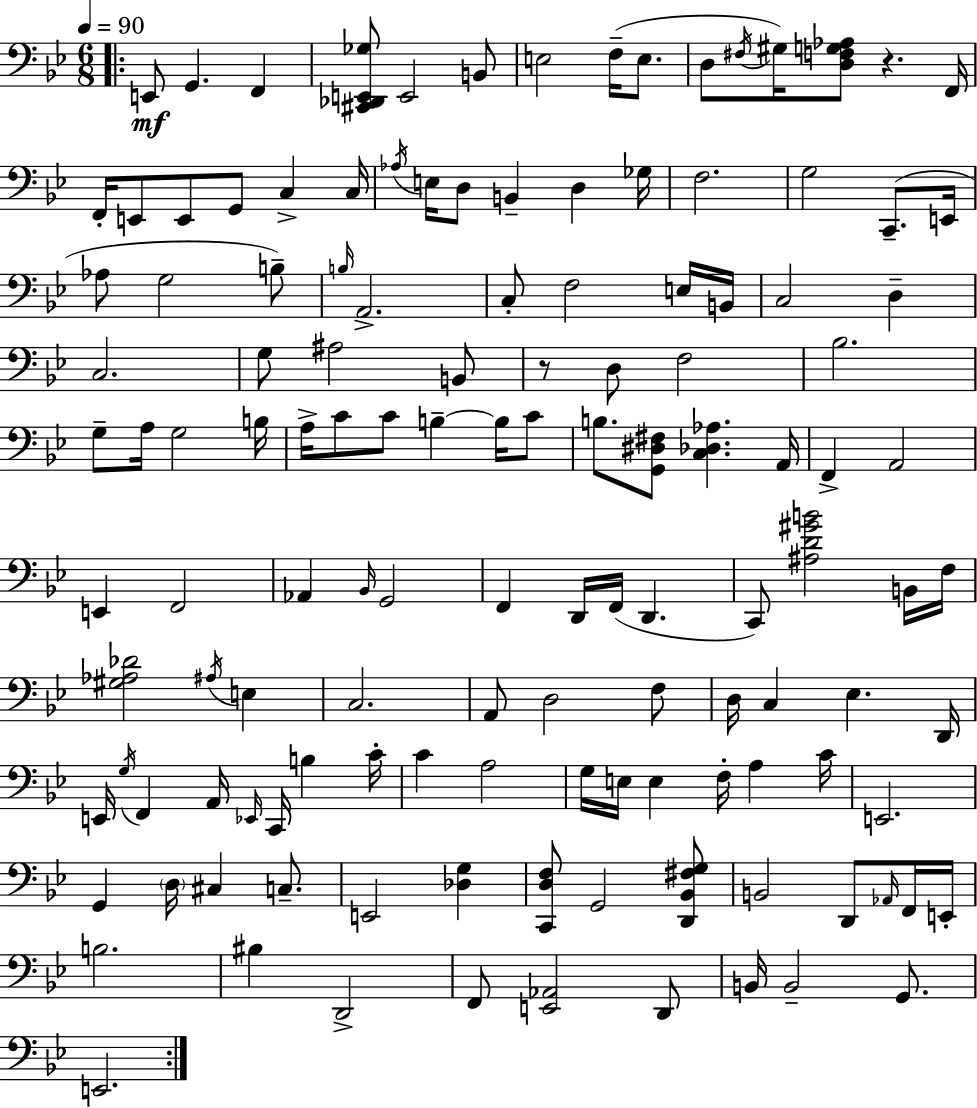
{
  \clef bass
  \numericTimeSignature
  \time 6/8
  \key g \minor
  \tempo 4 = 90
  \repeat volta 2 { \bar ".|:" e,8\mf g,4. f,4 | <cis, des, e, ges>8 e,2 b,8 | e2 f16--( e8. | d8 \acciaccatura { fis16 } gis16) <d f g aes>8 r4. f,16 | \break f,16-. e,8 e,8 g,8 c4-> c16 | \acciaccatura { aes16 } e16 d8 b,4-- d4 ges16 | f2. | g2 c,8.--( e,16 | \break aes8 g2 b8--) | \grace { b16 } a,2.-> | c8-. f2 e16 b,16 | c2 d4-- | \break c2. | g8 ais2 b,8 | r8 d8 f2 | bes2. | \break g8-- a16 g2 b16 | a16-> c'8 c'8 b4--~ b16 c'8 | b8. <g, dis fis>8 <c des aes>4. a,16 | f,4-> a,2 | \break e,4 f,2 | aes,4 \grace { bes,16 } g,2 | f,4 d,16 f,16( d,4. | c,8) <ais d' gis' b'>2 b,16 f16 | \break <gis aes des'>2 \acciaccatura { ais16 } e4 | c2. | a,8 d2 f8 | d16 c4 ees4. d,16 | \break e,16 \acciaccatura { g16 } f,4 a,16 \grace { ees,16 } c,16 b4 c'16-. | c'4 a2 | g16 e16 e4 f16-. a4 c'16 | e,2. | \break g,4 \parenthesize d16 cis4 c8.-- | e,2 <des g>4 | <c, d f>8 g,2 <d, bes, fis g>8 | b,2 d,8 \grace { aes,16 } f,16 e,16-. | \break b2. | bis4 d,2-> | f,8 <e, aes,>2 d,8 | b,16 b,2-- g,8. | \break e,2. | }
}